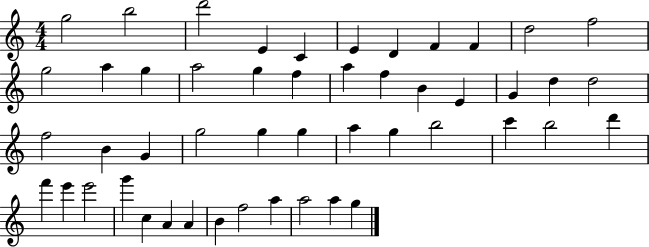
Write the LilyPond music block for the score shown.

{
  \clef treble
  \numericTimeSignature
  \time 4/4
  \key c \major
  g''2 b''2 | d'''2 e'4 c'4 | e'4 d'4 f'4 f'4 | d''2 f''2 | \break g''2 a''4 g''4 | a''2 g''4 f''4 | a''4 f''4 b'4 e'4 | g'4 d''4 d''2 | \break f''2 b'4 g'4 | g''2 g''4 g''4 | a''4 g''4 b''2 | c'''4 b''2 d'''4 | \break f'''4 e'''4 e'''2 | g'''4 c''4 a'4 a'4 | b'4 f''2 a''4 | a''2 a''4 g''4 | \break \bar "|."
}